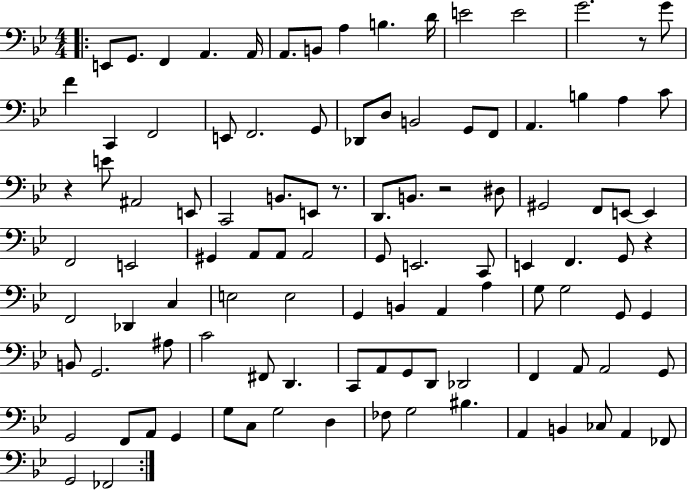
X:1
T:
M:4/4
L:1/8
K:Bb clef=bass
|: =E,, G,,3/2 F,,2 A,,3 A,,/2 | A,,3/2 =B,, A,2 =B,3 D/2 | =E4 =E4 | G6 z G |
F2 C,,2 F,,4 | =E,, F,,6 G,, | _D,, =D, =B,,4 G,, F,, | A,,3 =B,2 A,2 C |
z2 =E ^A,,4 =E,, | C,,4 =B,,3/2 =E,, z3/2 | D,,3/2 =B,,3/2 z4 ^D, | ^G,,4 F,, =E,,- =E,,2 |
F,,4 =E,,4 | ^G,,2 A,, A,, A,,4 | G,, =E,,6 C,, | =E,,2 F,,3 G,, z2 |
F,,4 _D,,2 C,2 | =E,4 =E,4 | G,,2 =B,,2 A,,2 A,2 | G, G,4 G,, G,,2 |
=B,, G,,6 ^A, | C4 ^F,, D,,3 | C,, A,, G,, D,, _D,,4 | F,,2 A,, A,,4 G,, |
G,,4 F,, A,, G,,2 | G, C, G,4 D,2 | _F, G,4 ^B,3 | A,,2 =B,,2 _C, A,,2 _F,, |
G,,4 _F,,4 :|